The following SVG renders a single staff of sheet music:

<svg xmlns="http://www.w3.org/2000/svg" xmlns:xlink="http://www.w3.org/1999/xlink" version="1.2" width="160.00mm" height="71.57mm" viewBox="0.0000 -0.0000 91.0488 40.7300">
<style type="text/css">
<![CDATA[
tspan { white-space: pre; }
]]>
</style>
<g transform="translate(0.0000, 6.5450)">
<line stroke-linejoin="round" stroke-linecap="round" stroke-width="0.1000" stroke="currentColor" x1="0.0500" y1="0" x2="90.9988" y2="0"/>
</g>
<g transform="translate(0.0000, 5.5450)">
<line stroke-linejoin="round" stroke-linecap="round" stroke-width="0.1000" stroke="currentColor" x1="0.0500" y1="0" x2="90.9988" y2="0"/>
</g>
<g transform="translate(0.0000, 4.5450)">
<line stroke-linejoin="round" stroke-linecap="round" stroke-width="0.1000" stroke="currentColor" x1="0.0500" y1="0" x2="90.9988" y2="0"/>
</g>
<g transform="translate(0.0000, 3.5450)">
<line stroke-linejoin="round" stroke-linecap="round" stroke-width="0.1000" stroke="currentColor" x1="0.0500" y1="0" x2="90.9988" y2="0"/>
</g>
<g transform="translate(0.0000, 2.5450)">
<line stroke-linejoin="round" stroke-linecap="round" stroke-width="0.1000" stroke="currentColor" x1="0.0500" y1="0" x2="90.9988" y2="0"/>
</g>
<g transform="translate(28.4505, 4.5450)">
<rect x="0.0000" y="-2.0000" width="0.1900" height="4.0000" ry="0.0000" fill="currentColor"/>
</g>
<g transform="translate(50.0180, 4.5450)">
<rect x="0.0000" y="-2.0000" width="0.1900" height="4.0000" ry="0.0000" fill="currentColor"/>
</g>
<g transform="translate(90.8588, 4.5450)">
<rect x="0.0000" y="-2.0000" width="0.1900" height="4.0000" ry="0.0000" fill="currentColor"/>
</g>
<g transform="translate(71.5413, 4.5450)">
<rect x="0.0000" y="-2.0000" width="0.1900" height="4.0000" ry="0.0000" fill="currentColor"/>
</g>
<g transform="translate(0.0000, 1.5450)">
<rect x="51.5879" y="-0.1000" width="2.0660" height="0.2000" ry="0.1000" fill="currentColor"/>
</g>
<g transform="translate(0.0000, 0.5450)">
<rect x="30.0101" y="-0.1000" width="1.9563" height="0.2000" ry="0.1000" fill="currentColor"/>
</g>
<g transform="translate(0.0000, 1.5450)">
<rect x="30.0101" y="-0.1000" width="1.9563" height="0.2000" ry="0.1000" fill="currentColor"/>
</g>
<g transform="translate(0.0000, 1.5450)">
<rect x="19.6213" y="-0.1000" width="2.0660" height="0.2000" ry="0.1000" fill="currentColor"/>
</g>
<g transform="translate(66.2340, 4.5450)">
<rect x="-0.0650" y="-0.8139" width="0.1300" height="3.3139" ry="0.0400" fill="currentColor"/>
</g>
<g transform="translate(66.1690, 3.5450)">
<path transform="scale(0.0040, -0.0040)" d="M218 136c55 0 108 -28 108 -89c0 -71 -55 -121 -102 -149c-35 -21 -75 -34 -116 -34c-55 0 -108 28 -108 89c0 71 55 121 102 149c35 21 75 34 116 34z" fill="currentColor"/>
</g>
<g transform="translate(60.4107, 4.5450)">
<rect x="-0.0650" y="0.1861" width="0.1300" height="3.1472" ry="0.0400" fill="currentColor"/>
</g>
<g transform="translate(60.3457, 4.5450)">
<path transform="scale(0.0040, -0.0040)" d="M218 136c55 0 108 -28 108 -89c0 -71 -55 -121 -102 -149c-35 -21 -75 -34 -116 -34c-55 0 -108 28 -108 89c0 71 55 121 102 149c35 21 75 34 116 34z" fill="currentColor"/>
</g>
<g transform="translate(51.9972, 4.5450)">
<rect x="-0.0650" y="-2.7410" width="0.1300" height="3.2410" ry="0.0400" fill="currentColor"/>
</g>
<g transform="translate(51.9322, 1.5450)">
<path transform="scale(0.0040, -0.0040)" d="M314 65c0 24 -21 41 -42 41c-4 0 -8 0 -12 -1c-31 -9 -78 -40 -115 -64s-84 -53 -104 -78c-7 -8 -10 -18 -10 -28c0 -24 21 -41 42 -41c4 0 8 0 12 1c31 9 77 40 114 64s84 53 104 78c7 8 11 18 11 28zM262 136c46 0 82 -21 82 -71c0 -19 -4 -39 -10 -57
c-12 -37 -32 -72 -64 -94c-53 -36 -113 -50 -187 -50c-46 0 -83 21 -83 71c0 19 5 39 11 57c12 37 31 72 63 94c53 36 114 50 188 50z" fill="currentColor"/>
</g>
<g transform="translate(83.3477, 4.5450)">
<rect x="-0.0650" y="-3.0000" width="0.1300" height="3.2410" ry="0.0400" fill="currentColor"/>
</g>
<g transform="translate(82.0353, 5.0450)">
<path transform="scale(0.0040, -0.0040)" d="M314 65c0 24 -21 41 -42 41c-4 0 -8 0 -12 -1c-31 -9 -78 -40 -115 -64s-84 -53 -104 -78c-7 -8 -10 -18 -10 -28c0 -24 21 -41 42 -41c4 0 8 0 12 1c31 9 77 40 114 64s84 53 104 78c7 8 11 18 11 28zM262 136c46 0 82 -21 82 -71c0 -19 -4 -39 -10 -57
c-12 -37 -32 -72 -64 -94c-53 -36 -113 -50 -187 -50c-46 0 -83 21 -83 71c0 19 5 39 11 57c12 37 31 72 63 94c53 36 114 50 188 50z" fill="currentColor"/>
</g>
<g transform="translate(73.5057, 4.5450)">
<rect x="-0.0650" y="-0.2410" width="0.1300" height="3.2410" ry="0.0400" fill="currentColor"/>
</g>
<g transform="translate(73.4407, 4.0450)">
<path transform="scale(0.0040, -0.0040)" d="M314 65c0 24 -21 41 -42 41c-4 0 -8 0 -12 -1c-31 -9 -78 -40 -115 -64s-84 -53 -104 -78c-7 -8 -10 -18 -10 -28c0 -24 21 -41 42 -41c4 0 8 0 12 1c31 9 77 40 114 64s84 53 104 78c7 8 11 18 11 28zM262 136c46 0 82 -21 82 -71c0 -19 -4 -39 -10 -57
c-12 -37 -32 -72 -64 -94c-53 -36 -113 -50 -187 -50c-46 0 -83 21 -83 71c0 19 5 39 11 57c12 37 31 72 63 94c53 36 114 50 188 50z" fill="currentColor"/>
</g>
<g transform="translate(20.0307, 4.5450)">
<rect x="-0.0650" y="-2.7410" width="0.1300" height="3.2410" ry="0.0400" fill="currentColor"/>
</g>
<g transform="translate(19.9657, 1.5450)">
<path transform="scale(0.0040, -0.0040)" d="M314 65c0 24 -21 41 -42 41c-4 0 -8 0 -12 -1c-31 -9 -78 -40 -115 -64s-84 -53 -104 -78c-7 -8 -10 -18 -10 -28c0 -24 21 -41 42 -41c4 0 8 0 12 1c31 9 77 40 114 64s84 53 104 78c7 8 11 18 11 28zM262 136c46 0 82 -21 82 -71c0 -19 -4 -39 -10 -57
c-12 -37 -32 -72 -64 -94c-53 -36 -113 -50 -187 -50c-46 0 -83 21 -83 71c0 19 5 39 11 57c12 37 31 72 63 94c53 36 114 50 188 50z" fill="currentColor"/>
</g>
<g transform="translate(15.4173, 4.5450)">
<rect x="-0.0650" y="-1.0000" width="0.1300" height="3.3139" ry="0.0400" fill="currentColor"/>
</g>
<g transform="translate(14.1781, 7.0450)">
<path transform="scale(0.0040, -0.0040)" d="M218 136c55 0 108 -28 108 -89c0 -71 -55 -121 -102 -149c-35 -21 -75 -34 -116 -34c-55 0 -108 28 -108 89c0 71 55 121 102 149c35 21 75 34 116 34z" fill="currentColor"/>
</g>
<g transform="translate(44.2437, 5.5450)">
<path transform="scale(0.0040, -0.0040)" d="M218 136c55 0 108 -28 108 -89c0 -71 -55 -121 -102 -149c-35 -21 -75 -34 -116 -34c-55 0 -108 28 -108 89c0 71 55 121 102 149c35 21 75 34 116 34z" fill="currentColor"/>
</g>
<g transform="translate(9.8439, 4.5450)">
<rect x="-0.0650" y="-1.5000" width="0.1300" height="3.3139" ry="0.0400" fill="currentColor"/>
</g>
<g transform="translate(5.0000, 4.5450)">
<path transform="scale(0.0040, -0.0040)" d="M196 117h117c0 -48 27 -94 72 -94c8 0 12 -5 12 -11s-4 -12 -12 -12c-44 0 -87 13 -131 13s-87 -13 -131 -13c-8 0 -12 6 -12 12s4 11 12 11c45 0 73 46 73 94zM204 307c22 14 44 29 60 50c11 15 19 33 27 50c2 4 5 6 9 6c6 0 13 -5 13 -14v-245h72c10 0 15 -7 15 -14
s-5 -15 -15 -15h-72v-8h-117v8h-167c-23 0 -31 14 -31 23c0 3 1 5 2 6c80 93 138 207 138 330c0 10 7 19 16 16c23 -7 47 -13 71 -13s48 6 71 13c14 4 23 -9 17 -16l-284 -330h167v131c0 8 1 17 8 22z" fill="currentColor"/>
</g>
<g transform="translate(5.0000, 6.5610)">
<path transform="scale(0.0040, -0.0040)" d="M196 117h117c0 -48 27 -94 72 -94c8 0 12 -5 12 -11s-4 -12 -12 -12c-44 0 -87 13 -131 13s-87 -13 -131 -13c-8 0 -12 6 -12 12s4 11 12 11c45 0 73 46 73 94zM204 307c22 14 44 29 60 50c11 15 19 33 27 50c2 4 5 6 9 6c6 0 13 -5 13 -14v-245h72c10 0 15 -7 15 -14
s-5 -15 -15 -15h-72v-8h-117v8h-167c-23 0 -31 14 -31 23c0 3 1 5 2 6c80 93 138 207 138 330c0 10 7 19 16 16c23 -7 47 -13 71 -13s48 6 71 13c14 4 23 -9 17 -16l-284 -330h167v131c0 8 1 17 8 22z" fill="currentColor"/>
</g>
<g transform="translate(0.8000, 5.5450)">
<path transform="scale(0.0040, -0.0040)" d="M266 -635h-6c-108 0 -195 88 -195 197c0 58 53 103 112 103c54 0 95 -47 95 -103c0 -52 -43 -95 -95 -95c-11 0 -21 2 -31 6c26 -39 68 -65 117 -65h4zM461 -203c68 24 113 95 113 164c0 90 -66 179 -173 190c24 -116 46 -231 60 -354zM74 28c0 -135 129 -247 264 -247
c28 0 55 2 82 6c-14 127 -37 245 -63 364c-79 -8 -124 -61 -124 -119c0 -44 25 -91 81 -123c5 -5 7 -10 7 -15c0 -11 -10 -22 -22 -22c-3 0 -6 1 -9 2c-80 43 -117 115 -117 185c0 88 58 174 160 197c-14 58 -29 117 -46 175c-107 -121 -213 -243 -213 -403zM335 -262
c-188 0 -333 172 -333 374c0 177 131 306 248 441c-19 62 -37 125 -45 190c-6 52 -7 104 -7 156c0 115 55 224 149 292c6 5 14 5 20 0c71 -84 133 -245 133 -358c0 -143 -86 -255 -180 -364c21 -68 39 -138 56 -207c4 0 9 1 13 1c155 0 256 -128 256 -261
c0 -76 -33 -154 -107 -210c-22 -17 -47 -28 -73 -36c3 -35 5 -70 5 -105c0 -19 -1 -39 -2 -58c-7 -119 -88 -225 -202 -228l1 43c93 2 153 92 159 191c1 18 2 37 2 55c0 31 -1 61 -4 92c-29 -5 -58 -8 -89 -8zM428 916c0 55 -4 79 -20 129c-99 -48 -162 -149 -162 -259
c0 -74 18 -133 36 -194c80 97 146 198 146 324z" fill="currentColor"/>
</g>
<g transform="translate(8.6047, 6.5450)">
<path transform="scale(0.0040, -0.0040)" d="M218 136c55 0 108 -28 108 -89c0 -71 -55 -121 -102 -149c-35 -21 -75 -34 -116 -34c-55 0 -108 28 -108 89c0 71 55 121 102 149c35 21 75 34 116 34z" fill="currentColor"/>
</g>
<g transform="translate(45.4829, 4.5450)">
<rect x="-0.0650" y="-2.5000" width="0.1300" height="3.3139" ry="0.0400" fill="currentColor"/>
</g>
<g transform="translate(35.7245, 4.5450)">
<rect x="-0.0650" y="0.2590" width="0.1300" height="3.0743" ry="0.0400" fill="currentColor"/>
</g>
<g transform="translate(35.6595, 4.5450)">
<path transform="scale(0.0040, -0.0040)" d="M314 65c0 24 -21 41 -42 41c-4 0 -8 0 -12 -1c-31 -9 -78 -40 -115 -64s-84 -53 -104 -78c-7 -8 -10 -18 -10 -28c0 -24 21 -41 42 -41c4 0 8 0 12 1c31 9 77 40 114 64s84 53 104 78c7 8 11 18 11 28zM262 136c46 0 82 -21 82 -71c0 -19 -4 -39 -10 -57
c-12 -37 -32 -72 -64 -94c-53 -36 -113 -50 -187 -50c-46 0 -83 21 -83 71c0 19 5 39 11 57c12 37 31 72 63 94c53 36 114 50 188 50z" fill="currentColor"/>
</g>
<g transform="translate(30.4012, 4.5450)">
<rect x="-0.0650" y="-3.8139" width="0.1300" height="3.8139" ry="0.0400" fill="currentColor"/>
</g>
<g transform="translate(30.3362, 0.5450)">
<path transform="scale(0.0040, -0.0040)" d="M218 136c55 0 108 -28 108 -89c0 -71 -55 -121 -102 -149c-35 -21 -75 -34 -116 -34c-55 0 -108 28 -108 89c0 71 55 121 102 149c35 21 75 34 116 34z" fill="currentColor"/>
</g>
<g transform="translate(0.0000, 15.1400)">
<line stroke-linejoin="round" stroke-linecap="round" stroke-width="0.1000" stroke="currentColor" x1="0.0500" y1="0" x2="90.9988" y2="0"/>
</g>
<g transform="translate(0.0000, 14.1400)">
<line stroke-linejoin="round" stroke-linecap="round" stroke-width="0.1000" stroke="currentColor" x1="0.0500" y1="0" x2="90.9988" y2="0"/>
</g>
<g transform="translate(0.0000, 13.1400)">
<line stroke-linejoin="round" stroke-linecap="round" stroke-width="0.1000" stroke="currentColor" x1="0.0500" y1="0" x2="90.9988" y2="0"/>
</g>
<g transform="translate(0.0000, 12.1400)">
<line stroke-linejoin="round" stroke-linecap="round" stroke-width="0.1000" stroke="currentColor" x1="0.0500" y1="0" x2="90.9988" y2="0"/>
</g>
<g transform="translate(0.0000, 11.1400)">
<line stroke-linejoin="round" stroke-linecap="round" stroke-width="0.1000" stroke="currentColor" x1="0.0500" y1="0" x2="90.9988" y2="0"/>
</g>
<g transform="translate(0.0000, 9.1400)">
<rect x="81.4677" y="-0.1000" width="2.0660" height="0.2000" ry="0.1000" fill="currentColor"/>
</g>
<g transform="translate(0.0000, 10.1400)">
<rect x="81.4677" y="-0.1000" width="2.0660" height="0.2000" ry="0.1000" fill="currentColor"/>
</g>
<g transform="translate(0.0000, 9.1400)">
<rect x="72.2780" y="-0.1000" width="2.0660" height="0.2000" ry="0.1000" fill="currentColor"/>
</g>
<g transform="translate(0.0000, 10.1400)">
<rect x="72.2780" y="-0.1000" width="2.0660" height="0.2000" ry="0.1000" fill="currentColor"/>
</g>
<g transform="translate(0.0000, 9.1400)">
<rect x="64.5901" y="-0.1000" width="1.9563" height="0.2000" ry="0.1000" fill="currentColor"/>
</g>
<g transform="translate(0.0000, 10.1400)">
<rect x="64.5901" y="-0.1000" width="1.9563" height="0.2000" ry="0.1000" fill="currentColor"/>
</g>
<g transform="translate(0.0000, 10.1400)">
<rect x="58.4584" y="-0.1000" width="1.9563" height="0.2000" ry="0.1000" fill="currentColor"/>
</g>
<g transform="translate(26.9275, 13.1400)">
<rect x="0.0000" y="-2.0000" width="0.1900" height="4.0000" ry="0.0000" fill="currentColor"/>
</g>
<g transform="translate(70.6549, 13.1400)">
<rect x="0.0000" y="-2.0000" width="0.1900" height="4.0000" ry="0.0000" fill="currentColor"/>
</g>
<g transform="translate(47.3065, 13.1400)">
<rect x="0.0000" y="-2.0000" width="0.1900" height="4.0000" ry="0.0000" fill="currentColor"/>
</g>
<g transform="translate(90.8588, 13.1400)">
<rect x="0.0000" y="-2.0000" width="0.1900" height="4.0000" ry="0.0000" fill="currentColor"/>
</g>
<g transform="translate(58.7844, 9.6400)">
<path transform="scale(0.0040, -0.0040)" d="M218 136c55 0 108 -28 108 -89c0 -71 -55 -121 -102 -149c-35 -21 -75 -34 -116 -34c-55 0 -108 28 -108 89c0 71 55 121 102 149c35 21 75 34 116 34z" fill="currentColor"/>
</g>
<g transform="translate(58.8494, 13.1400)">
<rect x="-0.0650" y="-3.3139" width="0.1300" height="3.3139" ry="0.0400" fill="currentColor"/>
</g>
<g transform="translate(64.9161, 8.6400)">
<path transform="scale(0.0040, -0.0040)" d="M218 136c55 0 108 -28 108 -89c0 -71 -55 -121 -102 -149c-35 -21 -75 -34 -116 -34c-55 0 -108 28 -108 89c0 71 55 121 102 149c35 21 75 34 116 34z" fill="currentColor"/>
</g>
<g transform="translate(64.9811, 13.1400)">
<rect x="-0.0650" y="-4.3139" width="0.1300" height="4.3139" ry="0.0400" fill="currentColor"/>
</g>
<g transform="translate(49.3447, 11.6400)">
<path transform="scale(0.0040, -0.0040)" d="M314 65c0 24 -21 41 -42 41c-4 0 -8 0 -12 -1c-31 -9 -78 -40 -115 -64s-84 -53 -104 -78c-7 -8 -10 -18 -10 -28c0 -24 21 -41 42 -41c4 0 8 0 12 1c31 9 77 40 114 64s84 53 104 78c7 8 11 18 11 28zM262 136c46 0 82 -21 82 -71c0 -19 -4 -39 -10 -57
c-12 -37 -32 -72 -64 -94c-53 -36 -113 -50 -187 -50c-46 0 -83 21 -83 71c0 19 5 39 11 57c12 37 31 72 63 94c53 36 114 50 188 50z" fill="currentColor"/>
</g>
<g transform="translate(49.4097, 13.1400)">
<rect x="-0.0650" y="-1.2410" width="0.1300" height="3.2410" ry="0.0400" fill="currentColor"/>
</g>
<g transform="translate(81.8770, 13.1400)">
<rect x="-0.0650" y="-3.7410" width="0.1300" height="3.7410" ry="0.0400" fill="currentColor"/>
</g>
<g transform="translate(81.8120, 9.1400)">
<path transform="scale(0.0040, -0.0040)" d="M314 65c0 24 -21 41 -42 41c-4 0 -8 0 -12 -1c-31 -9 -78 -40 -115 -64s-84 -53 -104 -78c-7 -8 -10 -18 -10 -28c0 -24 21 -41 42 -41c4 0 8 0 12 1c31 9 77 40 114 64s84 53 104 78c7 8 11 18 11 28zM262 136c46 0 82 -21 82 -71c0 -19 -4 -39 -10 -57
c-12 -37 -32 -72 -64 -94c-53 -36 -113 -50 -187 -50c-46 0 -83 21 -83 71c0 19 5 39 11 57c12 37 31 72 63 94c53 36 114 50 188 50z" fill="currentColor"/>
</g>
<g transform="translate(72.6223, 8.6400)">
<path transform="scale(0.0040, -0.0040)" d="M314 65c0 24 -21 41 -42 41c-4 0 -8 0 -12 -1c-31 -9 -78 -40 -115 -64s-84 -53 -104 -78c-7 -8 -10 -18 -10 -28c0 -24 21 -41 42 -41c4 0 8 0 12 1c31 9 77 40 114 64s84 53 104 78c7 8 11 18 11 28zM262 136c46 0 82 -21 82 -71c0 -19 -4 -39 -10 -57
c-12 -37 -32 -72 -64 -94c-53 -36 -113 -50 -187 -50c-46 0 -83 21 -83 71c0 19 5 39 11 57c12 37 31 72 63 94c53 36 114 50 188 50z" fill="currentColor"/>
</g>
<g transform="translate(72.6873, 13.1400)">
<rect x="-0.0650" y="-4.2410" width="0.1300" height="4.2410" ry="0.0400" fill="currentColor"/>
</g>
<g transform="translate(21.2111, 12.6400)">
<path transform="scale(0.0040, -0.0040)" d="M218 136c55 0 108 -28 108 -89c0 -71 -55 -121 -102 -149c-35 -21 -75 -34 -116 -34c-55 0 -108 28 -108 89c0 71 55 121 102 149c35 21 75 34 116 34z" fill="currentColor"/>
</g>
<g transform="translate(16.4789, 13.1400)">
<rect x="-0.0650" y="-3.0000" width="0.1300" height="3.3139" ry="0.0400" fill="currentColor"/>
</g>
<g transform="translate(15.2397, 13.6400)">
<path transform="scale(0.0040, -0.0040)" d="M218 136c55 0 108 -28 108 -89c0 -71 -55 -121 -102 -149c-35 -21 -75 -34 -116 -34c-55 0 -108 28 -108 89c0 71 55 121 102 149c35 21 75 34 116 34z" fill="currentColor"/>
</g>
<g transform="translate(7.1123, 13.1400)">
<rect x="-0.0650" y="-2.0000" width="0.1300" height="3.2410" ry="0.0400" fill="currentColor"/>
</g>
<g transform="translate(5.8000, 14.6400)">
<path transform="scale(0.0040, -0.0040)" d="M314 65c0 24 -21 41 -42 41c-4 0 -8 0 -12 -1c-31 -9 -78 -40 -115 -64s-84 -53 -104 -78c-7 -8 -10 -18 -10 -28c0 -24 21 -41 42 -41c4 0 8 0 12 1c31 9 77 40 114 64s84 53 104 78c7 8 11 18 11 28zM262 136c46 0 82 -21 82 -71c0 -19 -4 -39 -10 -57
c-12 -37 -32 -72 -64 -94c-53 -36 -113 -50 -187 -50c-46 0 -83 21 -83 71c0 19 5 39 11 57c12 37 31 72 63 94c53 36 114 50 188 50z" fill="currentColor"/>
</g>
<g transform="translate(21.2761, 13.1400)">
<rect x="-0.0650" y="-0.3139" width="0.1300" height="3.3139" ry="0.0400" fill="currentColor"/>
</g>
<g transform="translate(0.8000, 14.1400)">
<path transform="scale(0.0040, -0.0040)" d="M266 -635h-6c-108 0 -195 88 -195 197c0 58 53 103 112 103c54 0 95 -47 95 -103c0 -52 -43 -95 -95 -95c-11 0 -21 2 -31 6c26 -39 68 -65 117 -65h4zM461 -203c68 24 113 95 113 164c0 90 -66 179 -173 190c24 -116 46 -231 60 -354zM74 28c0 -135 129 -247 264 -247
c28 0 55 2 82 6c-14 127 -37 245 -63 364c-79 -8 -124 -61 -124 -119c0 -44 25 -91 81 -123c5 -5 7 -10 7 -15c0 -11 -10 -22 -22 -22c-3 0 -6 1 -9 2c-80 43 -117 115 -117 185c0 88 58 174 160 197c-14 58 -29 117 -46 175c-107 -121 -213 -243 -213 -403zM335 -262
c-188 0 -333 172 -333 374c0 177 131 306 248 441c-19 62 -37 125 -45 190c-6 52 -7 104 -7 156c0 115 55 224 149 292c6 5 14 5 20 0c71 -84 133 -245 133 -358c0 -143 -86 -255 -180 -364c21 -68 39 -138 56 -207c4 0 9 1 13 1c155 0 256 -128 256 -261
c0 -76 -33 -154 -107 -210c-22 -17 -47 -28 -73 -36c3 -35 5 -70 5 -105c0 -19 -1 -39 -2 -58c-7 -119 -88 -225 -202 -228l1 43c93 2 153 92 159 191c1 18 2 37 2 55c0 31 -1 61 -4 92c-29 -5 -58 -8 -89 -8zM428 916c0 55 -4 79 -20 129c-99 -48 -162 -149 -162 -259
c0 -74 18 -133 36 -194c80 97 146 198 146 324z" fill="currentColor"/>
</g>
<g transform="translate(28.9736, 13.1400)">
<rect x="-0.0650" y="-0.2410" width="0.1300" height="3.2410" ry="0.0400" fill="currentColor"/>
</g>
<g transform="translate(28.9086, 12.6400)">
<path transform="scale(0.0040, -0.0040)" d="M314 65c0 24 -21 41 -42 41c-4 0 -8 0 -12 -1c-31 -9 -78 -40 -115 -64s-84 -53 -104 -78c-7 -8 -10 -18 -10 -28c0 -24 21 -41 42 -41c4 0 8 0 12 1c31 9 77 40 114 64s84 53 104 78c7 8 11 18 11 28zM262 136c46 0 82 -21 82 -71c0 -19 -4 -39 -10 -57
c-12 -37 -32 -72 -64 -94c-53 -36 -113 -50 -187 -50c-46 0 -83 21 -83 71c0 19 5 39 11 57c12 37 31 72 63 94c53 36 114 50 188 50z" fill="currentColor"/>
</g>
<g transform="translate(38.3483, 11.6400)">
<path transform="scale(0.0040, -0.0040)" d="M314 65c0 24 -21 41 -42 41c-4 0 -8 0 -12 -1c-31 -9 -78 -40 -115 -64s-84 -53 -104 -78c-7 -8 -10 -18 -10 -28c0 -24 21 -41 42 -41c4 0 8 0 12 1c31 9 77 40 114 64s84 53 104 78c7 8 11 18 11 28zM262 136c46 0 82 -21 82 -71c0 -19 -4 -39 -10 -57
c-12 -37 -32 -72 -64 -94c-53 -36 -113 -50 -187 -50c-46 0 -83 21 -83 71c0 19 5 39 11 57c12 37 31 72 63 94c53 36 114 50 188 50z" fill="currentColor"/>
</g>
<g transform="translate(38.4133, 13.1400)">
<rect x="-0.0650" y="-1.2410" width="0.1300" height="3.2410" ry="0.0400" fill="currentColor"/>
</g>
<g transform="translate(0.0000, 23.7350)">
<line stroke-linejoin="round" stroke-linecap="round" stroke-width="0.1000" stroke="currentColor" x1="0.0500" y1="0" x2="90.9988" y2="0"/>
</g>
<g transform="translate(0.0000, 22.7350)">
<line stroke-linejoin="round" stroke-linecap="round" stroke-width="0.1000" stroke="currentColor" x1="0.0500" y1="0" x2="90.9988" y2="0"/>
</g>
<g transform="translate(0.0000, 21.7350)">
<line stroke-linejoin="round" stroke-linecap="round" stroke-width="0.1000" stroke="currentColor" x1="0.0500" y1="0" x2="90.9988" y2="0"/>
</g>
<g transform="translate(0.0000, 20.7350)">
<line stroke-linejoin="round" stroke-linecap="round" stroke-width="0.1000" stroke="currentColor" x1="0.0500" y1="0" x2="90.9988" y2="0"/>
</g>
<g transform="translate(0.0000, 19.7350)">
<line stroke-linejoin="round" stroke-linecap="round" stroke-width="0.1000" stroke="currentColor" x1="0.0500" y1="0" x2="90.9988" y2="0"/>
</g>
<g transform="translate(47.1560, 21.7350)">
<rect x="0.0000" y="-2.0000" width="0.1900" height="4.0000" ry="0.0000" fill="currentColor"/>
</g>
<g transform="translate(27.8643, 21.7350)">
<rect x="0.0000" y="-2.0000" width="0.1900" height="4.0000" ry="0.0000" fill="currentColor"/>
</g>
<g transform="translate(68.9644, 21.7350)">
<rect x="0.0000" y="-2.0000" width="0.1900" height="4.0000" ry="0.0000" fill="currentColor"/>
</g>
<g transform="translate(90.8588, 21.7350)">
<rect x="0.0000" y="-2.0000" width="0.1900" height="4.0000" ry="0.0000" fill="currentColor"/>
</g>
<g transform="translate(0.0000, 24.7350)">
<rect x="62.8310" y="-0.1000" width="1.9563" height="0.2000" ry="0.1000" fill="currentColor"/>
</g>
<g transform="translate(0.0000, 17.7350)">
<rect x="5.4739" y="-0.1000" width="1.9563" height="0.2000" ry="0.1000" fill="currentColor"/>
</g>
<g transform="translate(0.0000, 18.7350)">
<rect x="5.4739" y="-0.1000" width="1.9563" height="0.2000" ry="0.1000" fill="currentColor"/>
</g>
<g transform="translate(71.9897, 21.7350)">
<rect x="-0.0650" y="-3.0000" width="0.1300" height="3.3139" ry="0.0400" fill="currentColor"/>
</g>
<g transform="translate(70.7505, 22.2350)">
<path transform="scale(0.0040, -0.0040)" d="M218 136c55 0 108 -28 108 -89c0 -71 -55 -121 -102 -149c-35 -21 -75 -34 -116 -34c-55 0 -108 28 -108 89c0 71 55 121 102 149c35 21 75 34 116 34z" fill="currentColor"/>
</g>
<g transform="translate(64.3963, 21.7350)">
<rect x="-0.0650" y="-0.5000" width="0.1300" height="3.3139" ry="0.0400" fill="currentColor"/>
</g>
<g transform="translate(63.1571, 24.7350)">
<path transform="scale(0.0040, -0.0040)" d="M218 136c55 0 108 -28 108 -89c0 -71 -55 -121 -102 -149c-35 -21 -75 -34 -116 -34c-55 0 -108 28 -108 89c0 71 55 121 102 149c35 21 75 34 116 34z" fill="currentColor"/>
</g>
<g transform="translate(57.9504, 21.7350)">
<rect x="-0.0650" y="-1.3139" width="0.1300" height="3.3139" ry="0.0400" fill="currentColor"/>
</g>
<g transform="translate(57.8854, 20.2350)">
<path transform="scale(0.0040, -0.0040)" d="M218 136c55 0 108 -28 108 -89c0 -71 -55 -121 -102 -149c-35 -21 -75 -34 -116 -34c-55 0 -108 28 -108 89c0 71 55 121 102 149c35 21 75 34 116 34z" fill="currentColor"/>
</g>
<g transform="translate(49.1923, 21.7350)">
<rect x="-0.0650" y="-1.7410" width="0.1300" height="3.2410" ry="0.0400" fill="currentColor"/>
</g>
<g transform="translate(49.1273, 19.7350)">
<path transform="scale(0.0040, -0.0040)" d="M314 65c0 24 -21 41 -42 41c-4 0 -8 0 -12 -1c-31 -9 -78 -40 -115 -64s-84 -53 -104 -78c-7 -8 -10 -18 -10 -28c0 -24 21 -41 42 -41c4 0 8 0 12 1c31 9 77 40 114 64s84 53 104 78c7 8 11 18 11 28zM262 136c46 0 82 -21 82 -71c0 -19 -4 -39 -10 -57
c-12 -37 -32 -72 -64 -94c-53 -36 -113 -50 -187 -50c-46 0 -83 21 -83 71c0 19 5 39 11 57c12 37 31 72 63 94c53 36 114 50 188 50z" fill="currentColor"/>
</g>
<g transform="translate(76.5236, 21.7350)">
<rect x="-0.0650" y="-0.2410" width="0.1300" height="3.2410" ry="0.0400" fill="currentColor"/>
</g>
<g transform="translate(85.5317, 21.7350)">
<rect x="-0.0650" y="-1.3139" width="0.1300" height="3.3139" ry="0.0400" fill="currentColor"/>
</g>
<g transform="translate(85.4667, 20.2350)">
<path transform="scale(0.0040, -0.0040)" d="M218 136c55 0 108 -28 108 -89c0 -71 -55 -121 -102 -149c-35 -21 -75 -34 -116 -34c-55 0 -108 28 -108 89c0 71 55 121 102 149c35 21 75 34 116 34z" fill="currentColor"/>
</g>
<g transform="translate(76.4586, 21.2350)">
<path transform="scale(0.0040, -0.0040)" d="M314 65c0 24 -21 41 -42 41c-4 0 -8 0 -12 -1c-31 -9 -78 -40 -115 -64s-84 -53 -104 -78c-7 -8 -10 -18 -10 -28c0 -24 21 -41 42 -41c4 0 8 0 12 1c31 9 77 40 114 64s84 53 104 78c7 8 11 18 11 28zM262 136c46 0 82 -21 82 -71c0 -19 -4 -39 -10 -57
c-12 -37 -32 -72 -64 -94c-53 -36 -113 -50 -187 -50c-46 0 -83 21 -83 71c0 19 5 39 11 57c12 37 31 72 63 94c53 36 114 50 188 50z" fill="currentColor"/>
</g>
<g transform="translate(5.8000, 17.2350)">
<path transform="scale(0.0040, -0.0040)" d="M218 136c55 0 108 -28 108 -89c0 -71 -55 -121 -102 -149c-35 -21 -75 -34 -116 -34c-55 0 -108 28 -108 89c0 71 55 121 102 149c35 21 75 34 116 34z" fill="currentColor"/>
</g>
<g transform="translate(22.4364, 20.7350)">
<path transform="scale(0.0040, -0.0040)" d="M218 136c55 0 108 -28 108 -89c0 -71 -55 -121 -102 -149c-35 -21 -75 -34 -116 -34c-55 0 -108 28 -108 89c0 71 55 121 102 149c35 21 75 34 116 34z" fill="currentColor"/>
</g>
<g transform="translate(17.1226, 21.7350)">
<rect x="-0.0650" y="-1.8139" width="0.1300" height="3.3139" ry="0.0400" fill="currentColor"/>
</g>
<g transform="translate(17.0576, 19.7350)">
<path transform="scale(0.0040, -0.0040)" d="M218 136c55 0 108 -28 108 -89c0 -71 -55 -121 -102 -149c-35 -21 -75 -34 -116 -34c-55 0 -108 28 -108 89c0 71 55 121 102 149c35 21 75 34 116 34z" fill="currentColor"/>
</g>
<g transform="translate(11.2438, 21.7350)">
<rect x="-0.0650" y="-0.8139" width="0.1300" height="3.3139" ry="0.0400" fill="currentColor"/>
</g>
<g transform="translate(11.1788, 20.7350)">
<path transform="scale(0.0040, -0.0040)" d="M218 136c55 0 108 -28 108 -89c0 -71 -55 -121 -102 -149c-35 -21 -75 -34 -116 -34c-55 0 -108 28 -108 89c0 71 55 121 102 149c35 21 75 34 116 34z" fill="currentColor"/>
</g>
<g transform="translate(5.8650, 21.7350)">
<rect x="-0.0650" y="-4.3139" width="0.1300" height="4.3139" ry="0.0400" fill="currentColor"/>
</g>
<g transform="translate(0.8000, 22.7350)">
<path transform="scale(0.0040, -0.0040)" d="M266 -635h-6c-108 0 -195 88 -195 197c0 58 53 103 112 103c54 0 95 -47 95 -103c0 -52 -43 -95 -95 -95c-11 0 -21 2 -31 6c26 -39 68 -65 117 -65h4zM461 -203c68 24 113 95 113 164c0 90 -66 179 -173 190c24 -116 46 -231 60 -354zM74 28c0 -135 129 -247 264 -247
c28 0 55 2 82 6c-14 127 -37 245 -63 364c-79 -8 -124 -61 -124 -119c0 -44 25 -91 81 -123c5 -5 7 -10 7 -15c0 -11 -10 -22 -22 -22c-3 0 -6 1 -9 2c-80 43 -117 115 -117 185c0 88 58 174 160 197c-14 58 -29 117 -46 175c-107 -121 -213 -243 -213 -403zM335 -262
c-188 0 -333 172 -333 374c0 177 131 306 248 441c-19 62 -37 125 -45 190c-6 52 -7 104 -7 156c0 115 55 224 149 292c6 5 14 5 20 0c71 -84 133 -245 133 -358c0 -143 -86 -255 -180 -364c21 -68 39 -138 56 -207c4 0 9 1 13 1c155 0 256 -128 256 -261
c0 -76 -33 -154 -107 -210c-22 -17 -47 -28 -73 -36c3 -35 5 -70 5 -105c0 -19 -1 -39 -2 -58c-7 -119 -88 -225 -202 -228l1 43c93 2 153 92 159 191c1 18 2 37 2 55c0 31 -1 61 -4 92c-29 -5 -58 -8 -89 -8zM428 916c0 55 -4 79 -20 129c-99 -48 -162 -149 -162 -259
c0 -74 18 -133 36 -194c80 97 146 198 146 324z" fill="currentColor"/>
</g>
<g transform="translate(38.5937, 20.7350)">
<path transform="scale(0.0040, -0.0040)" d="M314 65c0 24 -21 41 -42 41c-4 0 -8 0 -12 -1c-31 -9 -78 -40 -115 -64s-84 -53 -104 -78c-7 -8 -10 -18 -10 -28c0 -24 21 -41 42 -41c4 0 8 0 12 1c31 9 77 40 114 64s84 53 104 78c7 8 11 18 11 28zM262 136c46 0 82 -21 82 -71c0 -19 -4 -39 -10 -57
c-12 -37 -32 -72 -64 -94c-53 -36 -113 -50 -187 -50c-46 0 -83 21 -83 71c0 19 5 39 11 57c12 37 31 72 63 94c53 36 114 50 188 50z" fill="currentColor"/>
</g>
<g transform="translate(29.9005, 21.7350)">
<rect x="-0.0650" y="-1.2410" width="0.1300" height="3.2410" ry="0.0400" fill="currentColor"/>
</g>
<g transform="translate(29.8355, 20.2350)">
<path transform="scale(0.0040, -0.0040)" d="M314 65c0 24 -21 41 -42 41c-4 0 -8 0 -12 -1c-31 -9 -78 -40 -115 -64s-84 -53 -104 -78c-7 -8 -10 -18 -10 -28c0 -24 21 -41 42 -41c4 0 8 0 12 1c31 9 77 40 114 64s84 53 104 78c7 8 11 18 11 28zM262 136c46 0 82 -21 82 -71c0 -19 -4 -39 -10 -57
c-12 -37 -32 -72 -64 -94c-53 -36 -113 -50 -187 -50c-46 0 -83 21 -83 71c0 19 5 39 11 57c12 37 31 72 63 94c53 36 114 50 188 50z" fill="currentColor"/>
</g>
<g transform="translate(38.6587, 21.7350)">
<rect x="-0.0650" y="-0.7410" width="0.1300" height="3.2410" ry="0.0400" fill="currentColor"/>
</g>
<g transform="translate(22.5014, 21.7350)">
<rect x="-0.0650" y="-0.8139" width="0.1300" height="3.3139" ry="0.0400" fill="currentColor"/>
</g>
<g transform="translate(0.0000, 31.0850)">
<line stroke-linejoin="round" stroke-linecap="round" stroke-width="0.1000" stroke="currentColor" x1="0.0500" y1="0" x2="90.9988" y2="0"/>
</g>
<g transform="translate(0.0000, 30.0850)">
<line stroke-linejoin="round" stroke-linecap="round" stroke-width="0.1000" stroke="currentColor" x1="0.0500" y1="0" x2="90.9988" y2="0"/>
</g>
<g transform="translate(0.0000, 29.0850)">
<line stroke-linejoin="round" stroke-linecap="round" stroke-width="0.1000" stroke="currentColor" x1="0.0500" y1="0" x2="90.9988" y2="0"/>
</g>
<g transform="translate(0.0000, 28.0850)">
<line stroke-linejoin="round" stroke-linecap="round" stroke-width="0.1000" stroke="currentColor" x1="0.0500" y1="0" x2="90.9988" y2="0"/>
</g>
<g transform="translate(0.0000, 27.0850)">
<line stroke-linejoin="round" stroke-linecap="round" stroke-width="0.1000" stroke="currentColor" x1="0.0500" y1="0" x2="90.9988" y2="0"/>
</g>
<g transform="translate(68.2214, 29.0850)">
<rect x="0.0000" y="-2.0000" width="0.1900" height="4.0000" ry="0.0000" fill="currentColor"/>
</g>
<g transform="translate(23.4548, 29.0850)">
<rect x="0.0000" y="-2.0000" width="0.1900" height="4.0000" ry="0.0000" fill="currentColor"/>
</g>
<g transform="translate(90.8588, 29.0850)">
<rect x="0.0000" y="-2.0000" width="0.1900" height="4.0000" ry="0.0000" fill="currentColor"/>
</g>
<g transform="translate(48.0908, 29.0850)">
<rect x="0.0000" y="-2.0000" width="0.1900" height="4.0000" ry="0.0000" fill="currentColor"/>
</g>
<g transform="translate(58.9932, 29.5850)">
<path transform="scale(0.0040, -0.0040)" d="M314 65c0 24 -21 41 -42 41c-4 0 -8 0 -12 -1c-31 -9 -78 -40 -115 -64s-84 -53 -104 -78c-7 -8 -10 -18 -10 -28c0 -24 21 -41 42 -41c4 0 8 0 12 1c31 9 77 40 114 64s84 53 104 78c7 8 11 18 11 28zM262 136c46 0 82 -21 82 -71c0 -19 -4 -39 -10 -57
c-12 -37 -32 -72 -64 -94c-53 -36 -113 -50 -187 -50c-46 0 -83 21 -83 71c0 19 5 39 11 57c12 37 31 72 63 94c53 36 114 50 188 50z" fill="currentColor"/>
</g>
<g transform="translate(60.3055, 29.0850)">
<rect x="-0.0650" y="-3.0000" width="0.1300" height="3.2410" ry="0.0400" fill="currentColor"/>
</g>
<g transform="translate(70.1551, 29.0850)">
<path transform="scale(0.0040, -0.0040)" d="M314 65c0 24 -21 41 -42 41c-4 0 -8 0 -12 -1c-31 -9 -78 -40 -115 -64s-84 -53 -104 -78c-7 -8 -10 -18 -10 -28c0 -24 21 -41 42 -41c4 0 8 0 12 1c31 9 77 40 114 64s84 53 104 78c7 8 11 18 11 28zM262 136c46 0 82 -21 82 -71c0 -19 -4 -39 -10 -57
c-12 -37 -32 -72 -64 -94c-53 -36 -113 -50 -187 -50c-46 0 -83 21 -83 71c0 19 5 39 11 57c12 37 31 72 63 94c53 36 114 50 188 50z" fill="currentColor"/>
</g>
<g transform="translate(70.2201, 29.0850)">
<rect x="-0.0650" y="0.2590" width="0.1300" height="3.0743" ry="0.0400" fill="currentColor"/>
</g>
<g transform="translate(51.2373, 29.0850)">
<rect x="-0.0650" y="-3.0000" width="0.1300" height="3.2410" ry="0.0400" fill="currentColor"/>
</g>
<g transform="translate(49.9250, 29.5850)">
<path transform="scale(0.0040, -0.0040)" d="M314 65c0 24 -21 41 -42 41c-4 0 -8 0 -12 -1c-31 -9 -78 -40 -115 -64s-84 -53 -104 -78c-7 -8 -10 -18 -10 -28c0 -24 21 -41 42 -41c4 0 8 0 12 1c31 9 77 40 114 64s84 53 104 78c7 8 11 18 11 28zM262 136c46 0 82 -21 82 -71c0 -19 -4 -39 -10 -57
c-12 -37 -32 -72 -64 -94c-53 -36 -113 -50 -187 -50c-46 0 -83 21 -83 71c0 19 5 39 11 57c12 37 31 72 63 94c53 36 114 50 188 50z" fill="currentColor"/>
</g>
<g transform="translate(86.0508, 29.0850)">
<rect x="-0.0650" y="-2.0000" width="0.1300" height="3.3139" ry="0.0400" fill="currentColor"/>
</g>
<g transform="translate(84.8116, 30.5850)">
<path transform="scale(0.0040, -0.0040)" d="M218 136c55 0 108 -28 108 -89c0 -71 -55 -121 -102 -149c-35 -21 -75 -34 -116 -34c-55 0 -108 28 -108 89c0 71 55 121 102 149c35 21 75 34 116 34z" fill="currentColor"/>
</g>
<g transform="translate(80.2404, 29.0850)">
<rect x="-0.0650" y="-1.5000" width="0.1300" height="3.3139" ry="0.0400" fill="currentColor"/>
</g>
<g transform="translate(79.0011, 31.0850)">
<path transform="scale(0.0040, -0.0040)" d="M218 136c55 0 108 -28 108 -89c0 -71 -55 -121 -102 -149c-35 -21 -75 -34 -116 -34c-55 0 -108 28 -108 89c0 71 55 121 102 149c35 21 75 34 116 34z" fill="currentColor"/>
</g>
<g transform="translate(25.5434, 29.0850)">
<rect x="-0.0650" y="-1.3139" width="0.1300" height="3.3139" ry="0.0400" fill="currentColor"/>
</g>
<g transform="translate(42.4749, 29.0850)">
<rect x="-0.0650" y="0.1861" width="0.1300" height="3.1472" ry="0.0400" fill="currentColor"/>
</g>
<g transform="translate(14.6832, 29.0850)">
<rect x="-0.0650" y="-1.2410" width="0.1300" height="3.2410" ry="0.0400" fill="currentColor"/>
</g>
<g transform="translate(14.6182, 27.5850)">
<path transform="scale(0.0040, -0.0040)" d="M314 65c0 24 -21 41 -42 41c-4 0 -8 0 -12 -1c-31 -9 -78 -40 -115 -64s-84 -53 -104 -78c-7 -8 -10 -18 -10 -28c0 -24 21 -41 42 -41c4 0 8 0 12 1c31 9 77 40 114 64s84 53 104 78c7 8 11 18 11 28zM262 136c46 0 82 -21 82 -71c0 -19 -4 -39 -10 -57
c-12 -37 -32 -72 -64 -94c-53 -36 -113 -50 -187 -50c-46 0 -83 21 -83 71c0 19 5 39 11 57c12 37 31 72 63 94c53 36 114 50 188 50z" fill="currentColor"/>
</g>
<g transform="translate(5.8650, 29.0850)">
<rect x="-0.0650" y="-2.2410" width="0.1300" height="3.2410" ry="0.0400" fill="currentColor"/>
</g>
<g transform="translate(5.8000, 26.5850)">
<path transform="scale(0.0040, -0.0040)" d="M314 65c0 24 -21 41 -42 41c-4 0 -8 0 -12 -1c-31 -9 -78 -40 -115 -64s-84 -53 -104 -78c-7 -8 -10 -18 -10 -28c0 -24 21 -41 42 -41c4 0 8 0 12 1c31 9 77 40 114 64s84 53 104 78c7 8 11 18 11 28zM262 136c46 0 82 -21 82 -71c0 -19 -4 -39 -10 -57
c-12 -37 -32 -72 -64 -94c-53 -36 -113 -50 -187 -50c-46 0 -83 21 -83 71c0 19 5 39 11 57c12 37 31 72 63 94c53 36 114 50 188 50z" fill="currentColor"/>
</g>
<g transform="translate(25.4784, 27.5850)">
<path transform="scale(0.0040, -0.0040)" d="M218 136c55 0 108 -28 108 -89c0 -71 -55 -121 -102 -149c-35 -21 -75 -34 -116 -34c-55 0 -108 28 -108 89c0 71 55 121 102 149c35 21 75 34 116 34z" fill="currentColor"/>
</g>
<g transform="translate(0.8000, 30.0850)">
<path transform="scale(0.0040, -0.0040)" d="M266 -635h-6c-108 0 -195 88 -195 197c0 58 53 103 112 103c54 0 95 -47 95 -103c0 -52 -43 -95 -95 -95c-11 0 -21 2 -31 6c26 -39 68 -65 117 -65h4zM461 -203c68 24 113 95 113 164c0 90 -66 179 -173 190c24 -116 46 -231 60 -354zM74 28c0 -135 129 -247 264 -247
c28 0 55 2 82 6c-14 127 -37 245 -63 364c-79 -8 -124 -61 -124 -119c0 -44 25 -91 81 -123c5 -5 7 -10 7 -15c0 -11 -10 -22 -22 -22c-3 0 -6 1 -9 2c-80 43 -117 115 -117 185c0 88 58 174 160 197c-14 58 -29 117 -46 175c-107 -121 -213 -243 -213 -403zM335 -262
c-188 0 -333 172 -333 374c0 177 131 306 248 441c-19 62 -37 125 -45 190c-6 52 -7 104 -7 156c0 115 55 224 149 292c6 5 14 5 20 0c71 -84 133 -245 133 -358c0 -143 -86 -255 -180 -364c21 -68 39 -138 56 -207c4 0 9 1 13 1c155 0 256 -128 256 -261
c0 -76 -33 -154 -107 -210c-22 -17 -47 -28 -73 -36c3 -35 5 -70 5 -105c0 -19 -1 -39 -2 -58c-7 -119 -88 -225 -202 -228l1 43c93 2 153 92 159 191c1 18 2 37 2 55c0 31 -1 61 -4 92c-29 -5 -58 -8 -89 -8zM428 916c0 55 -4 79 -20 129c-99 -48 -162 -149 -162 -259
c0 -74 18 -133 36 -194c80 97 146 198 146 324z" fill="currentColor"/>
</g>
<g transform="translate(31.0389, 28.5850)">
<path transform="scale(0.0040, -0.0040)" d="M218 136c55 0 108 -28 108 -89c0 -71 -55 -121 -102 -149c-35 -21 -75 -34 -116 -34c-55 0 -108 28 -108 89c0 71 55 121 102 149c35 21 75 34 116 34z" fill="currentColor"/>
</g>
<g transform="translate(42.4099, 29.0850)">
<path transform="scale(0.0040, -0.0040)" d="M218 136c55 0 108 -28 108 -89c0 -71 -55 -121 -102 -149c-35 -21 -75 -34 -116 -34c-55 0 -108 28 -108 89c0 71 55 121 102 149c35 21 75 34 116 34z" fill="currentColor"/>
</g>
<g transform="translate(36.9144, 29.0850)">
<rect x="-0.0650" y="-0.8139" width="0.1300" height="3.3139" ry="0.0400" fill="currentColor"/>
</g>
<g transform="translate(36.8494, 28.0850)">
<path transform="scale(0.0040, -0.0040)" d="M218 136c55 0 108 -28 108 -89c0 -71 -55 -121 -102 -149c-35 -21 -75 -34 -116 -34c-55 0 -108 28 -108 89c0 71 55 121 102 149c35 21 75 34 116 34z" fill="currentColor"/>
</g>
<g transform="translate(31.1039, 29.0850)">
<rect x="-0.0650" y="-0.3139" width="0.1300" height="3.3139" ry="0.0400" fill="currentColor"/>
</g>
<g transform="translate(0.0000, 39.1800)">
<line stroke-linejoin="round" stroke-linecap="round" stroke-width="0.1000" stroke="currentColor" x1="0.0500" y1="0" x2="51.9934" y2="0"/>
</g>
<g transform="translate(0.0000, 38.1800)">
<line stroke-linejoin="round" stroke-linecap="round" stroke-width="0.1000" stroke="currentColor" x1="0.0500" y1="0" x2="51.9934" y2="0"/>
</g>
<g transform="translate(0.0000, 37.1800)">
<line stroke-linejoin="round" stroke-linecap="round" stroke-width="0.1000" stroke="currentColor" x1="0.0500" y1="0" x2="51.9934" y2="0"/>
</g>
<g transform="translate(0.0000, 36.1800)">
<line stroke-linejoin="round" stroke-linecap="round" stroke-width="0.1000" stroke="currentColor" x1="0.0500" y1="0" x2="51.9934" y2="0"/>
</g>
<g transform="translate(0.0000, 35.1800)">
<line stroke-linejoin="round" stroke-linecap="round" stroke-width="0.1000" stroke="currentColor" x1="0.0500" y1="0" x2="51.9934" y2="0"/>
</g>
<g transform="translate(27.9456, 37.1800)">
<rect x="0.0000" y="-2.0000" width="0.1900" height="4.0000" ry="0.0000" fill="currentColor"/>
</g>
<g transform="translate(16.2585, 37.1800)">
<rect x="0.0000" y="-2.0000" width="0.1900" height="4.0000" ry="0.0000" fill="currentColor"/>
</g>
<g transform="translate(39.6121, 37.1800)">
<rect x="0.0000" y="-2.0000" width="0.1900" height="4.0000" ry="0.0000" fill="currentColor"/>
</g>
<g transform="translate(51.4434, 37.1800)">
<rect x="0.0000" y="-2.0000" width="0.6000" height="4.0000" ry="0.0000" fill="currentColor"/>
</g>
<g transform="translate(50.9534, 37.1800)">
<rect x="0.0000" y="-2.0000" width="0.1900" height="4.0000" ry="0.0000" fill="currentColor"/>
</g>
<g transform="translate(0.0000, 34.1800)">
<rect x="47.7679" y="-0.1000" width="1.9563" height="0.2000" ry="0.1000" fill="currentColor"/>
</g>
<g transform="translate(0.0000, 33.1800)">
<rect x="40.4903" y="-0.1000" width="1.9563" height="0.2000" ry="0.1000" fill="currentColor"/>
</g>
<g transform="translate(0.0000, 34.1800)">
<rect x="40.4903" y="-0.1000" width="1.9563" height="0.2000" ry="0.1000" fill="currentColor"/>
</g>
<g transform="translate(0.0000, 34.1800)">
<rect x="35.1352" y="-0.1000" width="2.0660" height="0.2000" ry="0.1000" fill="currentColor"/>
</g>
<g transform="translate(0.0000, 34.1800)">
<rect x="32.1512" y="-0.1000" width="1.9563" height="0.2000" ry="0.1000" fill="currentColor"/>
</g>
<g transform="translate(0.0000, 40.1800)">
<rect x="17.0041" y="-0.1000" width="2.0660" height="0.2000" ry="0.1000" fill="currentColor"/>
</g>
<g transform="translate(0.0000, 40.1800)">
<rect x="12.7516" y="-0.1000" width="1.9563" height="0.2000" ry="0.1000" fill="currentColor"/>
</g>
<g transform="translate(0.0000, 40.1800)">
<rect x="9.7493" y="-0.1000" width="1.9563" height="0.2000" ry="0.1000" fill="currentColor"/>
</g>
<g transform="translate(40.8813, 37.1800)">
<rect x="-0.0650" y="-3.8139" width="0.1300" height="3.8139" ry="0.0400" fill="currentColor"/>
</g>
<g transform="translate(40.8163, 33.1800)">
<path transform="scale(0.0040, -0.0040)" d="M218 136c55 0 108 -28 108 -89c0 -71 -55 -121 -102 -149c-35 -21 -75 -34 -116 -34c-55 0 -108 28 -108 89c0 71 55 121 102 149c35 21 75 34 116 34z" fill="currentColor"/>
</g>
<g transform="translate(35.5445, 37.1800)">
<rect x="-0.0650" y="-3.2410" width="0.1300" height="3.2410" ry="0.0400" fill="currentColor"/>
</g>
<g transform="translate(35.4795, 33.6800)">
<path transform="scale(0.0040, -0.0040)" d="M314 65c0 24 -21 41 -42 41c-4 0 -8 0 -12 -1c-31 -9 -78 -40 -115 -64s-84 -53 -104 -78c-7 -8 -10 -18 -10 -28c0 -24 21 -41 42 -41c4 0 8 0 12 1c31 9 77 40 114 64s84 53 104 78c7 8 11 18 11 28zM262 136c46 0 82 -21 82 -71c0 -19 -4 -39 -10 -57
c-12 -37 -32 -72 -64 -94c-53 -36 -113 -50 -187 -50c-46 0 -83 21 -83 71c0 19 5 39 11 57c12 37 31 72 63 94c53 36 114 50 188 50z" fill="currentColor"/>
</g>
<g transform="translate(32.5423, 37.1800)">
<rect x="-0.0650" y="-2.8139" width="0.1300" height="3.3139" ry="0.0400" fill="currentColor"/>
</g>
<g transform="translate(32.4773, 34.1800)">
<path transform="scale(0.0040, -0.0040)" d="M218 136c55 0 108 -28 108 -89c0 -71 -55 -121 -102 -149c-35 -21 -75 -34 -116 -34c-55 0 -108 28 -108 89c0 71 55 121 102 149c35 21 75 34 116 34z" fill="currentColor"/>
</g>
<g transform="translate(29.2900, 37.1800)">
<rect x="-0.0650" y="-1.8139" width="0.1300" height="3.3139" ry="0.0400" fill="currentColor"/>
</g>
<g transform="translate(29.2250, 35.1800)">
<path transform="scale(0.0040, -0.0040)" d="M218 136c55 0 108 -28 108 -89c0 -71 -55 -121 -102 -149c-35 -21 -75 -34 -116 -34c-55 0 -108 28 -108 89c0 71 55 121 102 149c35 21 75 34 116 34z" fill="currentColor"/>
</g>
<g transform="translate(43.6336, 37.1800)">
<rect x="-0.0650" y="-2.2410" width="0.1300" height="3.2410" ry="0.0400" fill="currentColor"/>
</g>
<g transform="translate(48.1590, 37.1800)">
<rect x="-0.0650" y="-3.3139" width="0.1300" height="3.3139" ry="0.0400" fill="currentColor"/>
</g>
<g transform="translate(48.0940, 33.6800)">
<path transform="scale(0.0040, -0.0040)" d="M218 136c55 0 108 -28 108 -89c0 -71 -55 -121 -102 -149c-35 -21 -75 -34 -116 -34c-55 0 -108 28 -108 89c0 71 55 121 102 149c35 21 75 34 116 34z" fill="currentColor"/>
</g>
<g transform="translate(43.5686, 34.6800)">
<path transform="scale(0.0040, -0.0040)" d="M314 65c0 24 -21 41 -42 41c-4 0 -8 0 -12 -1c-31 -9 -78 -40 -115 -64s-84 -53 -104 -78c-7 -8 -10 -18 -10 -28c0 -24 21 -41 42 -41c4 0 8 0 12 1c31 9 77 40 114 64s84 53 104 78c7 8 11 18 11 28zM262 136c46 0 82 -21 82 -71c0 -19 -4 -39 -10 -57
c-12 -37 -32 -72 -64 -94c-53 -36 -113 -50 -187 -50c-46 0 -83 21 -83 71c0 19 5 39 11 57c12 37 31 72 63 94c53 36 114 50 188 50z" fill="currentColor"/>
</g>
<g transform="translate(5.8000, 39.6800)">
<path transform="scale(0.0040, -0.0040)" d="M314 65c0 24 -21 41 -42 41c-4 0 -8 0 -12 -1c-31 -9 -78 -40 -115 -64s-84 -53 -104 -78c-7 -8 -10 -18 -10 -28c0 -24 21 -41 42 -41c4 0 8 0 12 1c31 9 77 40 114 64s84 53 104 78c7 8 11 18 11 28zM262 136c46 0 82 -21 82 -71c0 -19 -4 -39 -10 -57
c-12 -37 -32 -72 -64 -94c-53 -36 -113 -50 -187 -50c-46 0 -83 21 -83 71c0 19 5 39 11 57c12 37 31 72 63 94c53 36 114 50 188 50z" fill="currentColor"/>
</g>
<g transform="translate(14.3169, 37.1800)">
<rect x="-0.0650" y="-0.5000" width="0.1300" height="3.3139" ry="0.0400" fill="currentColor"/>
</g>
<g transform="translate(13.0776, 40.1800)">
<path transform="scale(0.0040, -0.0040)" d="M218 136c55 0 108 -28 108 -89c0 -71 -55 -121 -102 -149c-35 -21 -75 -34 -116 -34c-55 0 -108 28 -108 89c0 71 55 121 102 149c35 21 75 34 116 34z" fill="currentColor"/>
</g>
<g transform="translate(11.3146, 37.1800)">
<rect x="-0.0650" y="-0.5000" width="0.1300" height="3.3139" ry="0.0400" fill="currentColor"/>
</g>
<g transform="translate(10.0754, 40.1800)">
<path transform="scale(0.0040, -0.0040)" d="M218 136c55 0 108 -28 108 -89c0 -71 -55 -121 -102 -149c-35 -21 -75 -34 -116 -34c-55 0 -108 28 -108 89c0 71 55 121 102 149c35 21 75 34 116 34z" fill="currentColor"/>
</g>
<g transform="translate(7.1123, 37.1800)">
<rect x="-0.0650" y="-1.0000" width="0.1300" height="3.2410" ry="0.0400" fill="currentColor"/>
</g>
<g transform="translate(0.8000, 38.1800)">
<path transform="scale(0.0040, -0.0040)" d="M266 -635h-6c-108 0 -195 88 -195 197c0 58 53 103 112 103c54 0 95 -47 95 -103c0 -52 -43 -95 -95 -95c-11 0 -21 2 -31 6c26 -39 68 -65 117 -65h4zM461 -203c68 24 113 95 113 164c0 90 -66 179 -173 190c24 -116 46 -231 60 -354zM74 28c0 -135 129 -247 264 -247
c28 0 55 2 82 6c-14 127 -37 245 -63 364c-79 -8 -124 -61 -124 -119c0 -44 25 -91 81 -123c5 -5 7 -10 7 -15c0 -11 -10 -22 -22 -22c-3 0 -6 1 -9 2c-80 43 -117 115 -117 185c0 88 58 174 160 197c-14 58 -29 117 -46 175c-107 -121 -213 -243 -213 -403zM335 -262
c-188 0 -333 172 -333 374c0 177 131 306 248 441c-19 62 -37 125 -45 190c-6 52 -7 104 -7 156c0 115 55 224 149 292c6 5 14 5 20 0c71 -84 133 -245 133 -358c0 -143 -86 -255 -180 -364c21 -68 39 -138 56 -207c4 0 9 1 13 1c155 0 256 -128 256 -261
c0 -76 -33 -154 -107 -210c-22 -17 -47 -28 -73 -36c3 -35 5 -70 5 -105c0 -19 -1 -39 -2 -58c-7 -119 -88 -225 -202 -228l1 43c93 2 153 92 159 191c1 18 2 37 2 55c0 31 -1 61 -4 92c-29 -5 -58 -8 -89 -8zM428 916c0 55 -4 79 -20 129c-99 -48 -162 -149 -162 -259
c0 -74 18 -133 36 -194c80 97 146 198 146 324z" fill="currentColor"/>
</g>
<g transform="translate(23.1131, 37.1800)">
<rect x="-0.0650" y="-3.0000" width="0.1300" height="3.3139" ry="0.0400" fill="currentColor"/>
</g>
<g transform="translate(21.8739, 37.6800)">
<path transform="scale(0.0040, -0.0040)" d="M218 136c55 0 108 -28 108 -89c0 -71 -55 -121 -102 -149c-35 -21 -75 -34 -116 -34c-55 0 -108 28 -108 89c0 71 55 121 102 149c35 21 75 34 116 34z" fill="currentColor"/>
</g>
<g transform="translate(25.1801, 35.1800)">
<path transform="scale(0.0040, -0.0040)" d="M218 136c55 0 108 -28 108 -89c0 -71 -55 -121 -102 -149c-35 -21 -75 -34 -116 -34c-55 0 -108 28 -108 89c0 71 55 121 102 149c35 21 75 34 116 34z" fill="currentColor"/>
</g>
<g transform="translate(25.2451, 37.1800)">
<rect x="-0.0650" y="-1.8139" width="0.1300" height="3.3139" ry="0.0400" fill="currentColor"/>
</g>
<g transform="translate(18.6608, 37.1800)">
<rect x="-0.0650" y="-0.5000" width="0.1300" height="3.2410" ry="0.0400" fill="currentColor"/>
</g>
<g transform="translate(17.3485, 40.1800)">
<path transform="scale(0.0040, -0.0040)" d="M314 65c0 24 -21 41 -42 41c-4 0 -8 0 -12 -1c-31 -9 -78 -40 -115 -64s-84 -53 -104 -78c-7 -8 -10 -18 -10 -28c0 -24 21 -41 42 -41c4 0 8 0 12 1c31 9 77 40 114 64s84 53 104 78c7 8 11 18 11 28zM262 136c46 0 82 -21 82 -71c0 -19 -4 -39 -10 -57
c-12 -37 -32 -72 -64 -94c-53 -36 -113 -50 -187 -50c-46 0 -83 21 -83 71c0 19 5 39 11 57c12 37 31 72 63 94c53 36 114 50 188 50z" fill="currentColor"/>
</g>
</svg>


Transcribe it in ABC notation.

X:1
T:
M:4/4
L:1/8
K:C
E2 D2 a4 | c'2 B4 G2 | a4 B2 d2 | c4 A4 |
F4 A2 c2 | c4 e4 | e4 b2 d'2 | d'4 c'4 |
d'2 d2 f2 d2 | e4 d4 | f4 e2 C2 | A2 c4 e2 |
g4 e4 | e2 c2 d2 B2 | A4 A4 | B4 E2 F2 |
D4 C2 C2 | C4 A2 f2 | f2 a2 b4 | c'2 g4 b2 |]